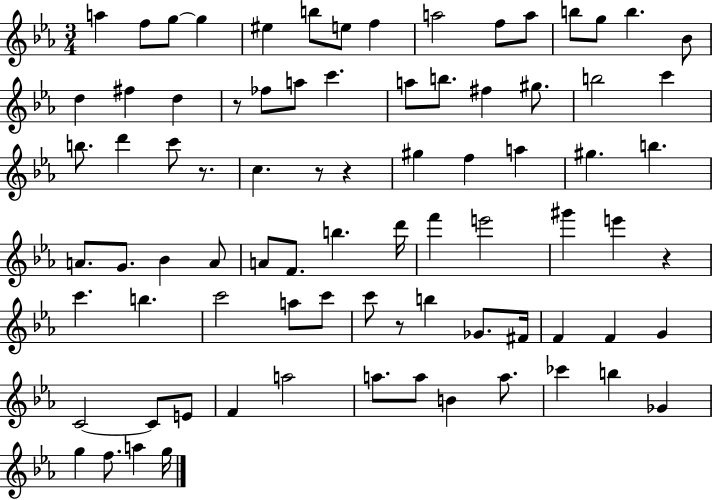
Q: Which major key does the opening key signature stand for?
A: Eb major